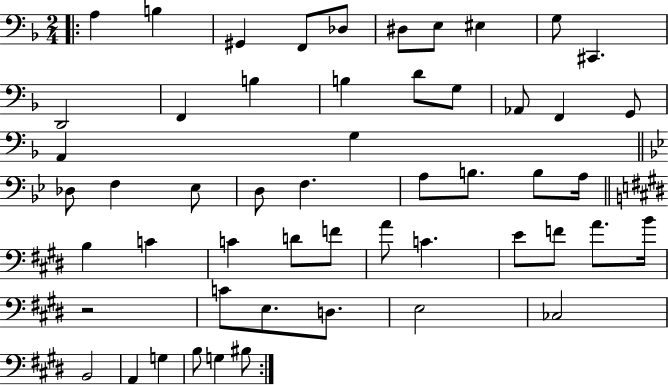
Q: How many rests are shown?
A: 1